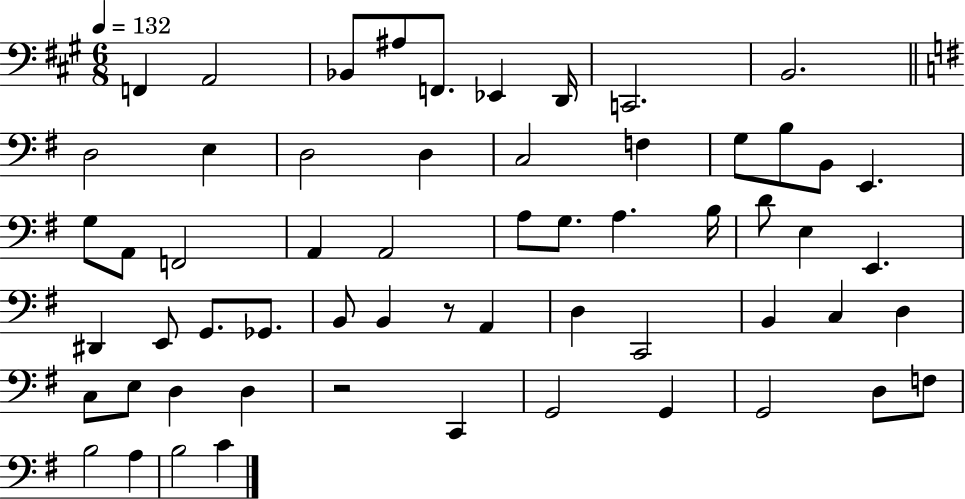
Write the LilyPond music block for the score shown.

{
  \clef bass
  \numericTimeSignature
  \time 6/8
  \key a \major
  \tempo 4 = 132
  f,4 a,2 | bes,8 ais8 f,8. ees,4 d,16 | c,2. | b,2. | \break \bar "||" \break \key g \major d2 e4 | d2 d4 | c2 f4 | g8 b8 b,8 e,4. | \break g8 a,8 f,2 | a,4 a,2 | a8 g8. a4. b16 | d'8 e4 e,4. | \break dis,4 e,8 g,8. ges,8. | b,8 b,4 r8 a,4 | d4 c,2 | b,4 c4 d4 | \break c8 e8 d4 d4 | r2 c,4 | g,2 g,4 | g,2 d8 f8 | \break b2 a4 | b2 c'4 | \bar "|."
}